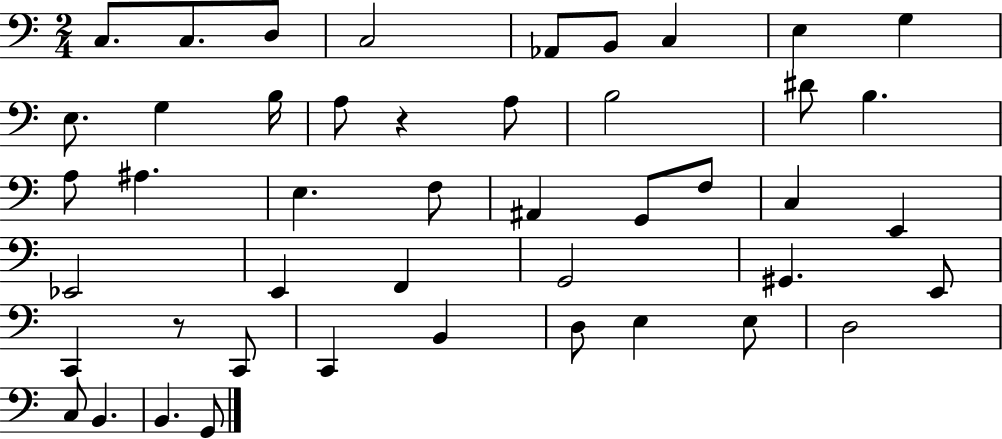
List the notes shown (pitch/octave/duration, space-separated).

C3/e. C3/e. D3/e C3/h Ab2/e B2/e C3/q E3/q G3/q E3/e. G3/q B3/s A3/e R/q A3/e B3/h D#4/e B3/q. A3/e A#3/q. E3/q. F3/e A#2/q G2/e F3/e C3/q E2/q Eb2/h E2/q F2/q G2/h G#2/q. E2/e C2/q R/e C2/e C2/q B2/q D3/e E3/q E3/e D3/h C3/e B2/q. B2/q. G2/e